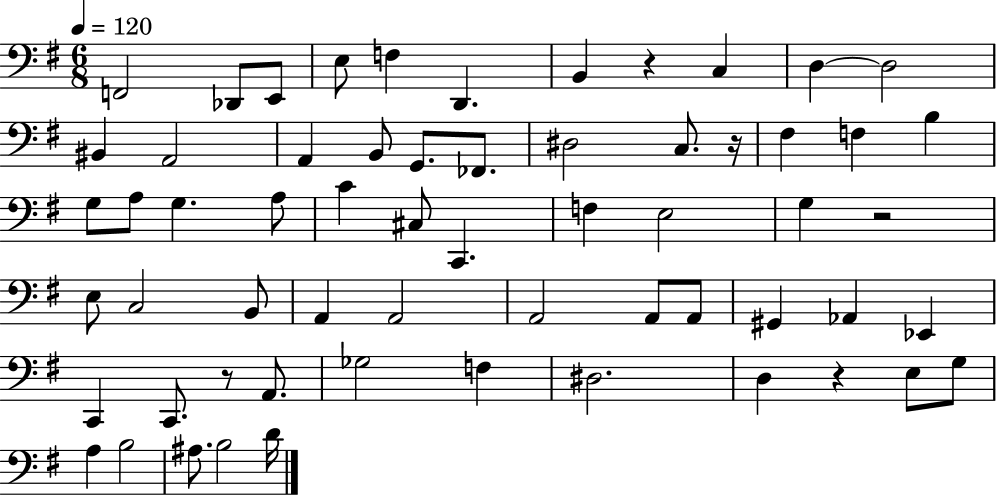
X:1
T:
M:6/8
L:1/8
Q:1/4=120
K:G clef=bass
=F,,4 _D,, E,, | E, =F,2 D,,3 | B,,2 z2 C,2 | D,2- D,4 |
^B,,2 A,,4 | A,,2 B,, G,,3/2 _F,,3/2 | ^D,4 C,3/2 z/2 | F,2 =F,2 B,2 |
G, A, G,3 A, | C2 ^C, =C,,3 | =F,2 E,4 | G,2 z4 |
E, C,4 B,, | A,,2 A,,4 | A,,4 A,, A,, | ^G,,2 _A,,2 _E,,2 |
C,,2 C,,3/2 z A,,3/2 | _G,4 =F,2 | ^D,6 | D,2 z2 E, G, |
A,2 B,4 | ^A,3/2 B,4 D/2 |]